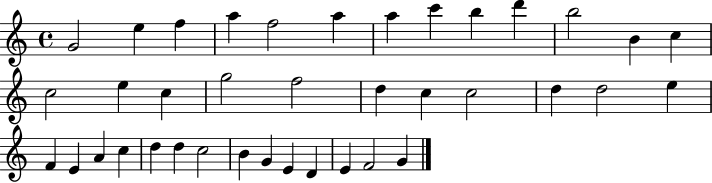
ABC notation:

X:1
T:
M:C
L:1/8
K:C
G4 e2 f2 | a2 f4 a2 | a2 c'2 b2 d'2 | b4 B2 c2 |
c4 e2 c2 | g4 f4 | d2 c2 c4 | d2 d4 e2 |
F2 E2 A2 c2 | d2 d2 c4 | B2 G2 E2 D2 | E2 F4 G2 |]